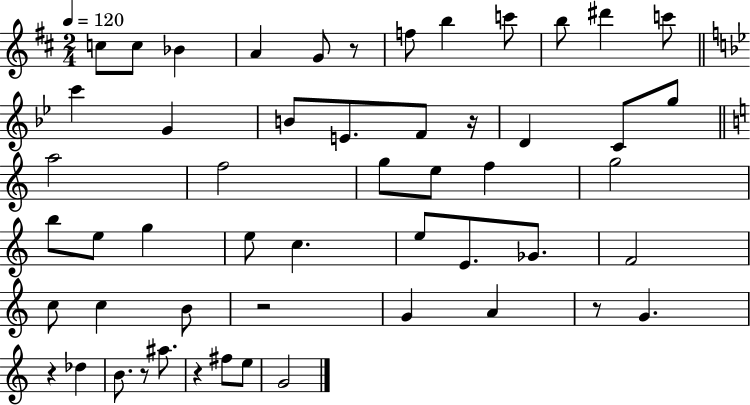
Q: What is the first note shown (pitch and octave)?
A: C5